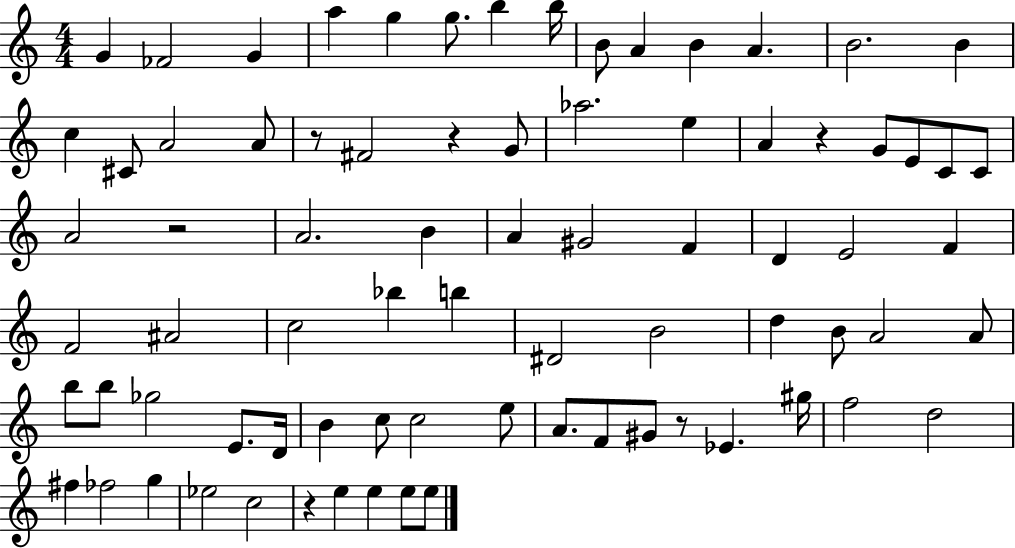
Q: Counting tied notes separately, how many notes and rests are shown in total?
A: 78